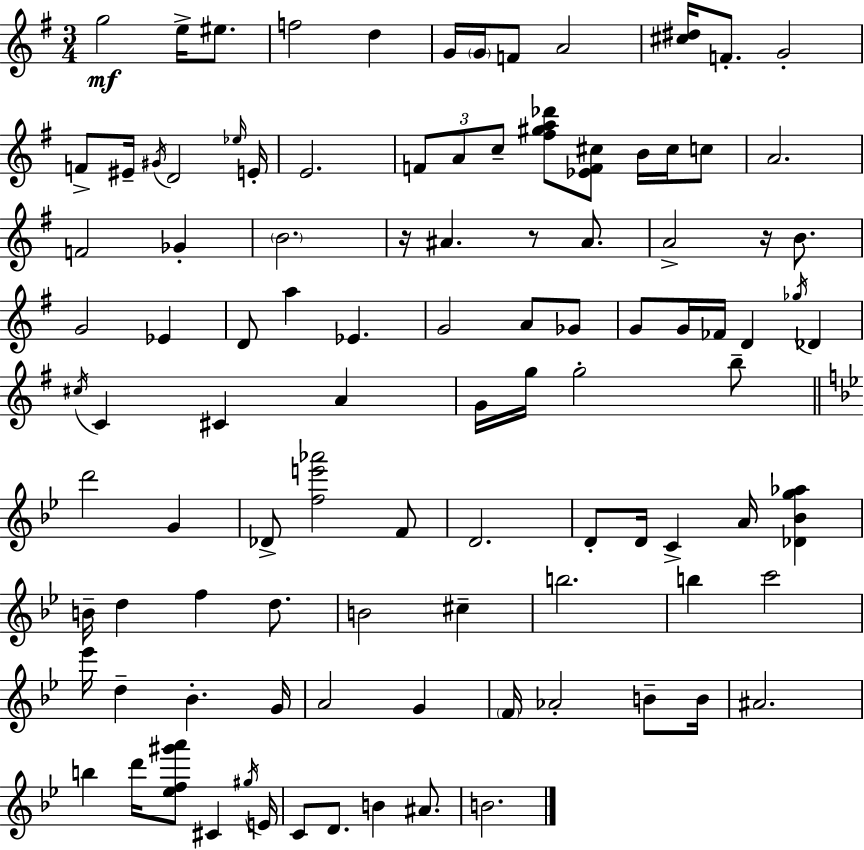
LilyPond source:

{
  \clef treble
  \numericTimeSignature
  \time 3/4
  \key g \major
  g''2\mf e''16-> eis''8. | f''2 d''4 | g'16 \parenthesize g'16 f'8 a'2 | <cis'' dis''>16 f'8.-. g'2-. | \break f'8-> eis'16-- \acciaccatura { gis'16 } d'2 \grace { ees''16 } e'16-. | e'2. | \tuplet 3/2 { f'8 a'8 c''8-- } <fis'' gis'' a'' des'''>8 <ees' f' cis''>8 b'16 cis''16 c''8 | a'2. | \break f'2 ges'4-. | \parenthesize b'2. | r16 ais'4. r8 ais'8. | a'2-> r16 b'8. | \break g'2 ees'4 | d'8 a''4 ees'4. | g'2 a'8 ges'8 | g'8 g'16 fes'16 d'4 \acciaccatura { ges''16 } des'4 | \break \acciaccatura { cis''16 } c'4 cis'4 a'4 | g'16 g''16 g''2-. b''8-- | \bar "||" \break \key bes \major d'''2 g'4 | des'8-> <f'' e''' aes'''>2 f'8 | d'2. | d'8-. d'16 c'4-> a'16 <des' bes' g'' aes''>4 | \break b'16-- d''4 f''4 d''8. | b'2 cis''4-- | b''2. | b''4 c'''2 | \break ees'''16 d''4-- bes'4.-. g'16 | a'2 g'4 | \parenthesize f'16 aes'2-. b'8-- b'16 | ais'2. | \break b''4 d'''16 <ees'' f'' gis''' a'''>8 cis'4 \acciaccatura { gis''16 } e'16 | c'8 d'8. b'4 ais'8. | b'2. | \bar "|."
}